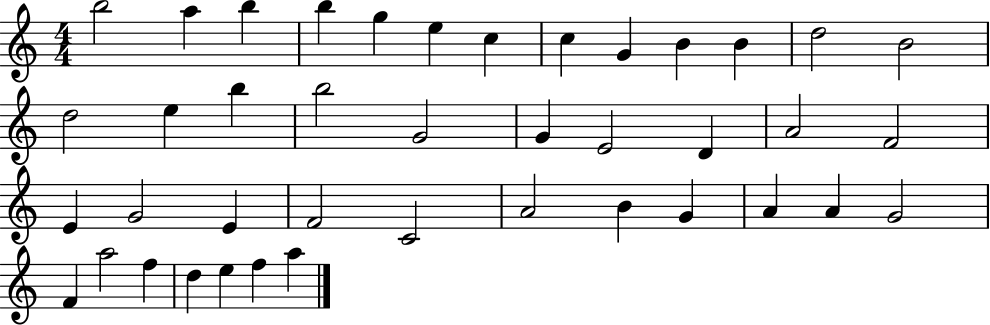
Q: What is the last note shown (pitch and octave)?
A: A5